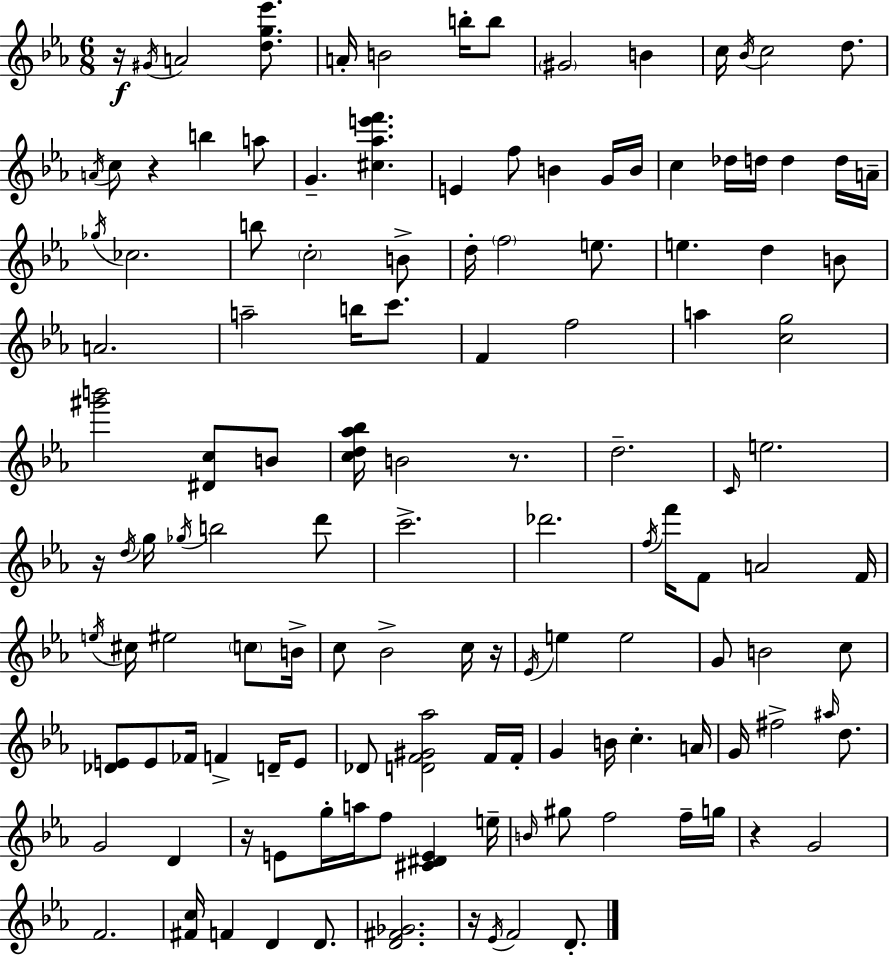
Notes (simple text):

R/s {G#4/s} A4/h [D5,G5,Eb6]/e. A4/s B4/h B5/s B5/e G#4/h B4/q C5/s {Bb4/s} C5/h D5/e. {A4/s} C5/e R/q B5/q A5/e G4/q. [C#5,Ab5,E6,F6]/q. E4/q F5/e B4/q G4/s B4/s C5/q Db5/s D5/s D5/q D5/s A4/s {Gb5/s} Cb5/h. B5/e C5/h B4/e D5/s F5/h E5/e. E5/q. D5/q B4/e A4/h. A5/h B5/s C6/e. F4/q F5/h A5/q [C5,G5]/h [G#6,B6]/h [D#4,C5]/e B4/e [C5,D5,Ab5,Bb5]/s B4/h R/e. D5/h. {C4/s} E5/h. R/s {D5/s} G5/s {Gb5/s} B5/h D6/e C6/h. Db6/h. {F5/s} F6/s F4/e A4/h F4/s {E5/s} C#5/s E#5/h C5/e B4/s C5/e Bb4/h C5/s R/s {Eb4/s} E5/q E5/h G4/e B4/h C5/e [Db4,E4]/e E4/e Fb4/s F4/q D4/s E4/e Db4/e [D4,F4,G#4,Ab5]/h F4/s F4/s G4/q B4/s C5/q. A4/s G4/s F#5/h {A#5/s} D5/e. G4/h D4/q R/s E4/e G5/s A5/s F5/e [C#4,D#4,E4]/q E5/s {B4/s} G#5/e F5/h F5/s G5/s R/q G4/h F4/h. [F#4,C5]/s F4/q D4/q D4/e. [D4,F#4,Gb4]/h. R/s {Eb4/s} F4/h D4/e.